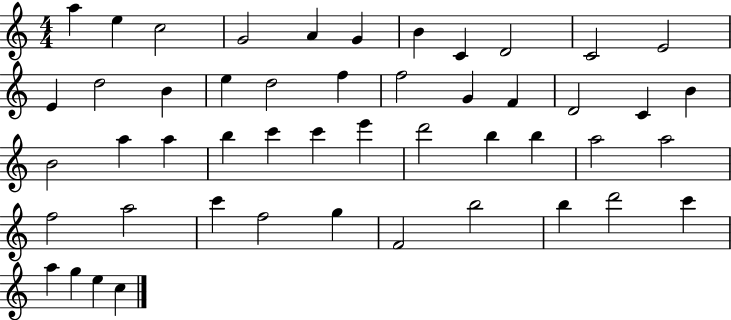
A5/q E5/q C5/h G4/h A4/q G4/q B4/q C4/q D4/h C4/h E4/h E4/q D5/h B4/q E5/q D5/h F5/q F5/h G4/q F4/q D4/h C4/q B4/q B4/h A5/q A5/q B5/q C6/q C6/q E6/q D6/h B5/q B5/q A5/h A5/h F5/h A5/h C6/q F5/h G5/q F4/h B5/h B5/q D6/h C6/q A5/q G5/q E5/q C5/q